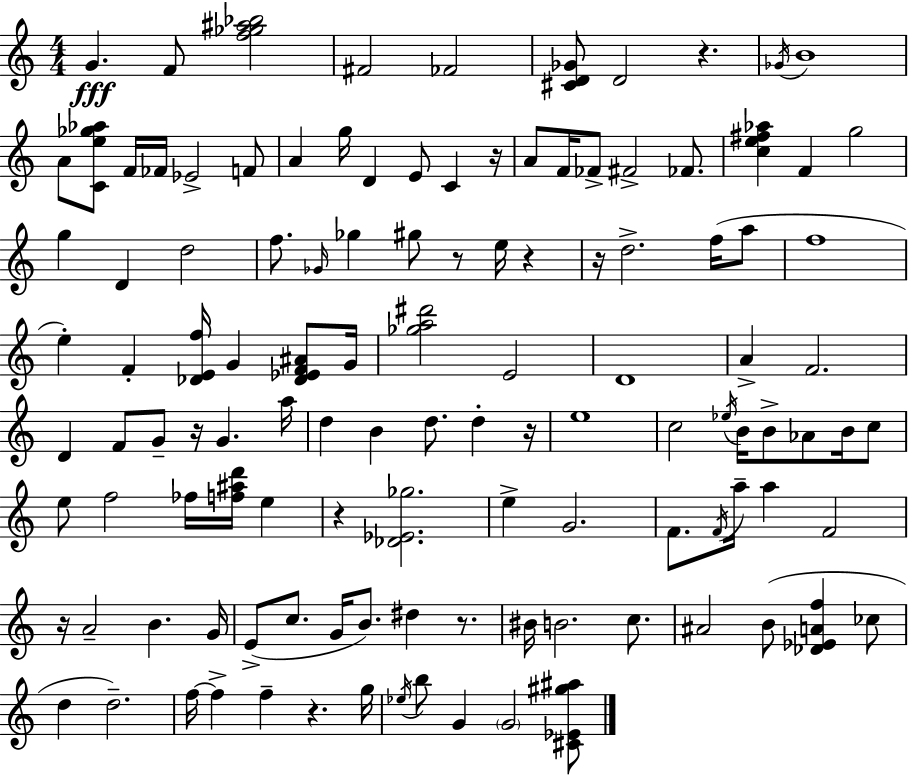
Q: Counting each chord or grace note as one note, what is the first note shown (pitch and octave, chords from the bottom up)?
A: G4